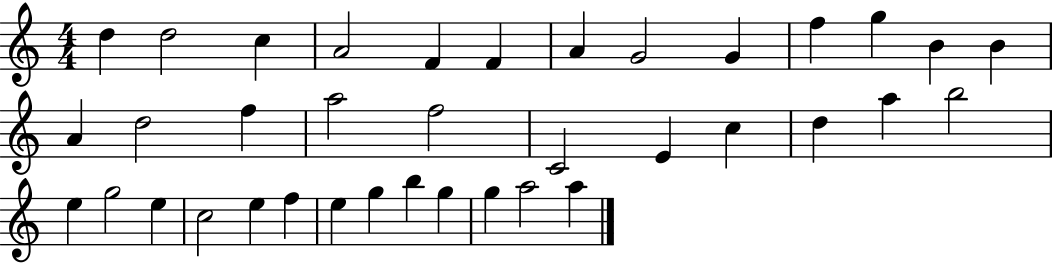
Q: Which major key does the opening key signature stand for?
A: C major